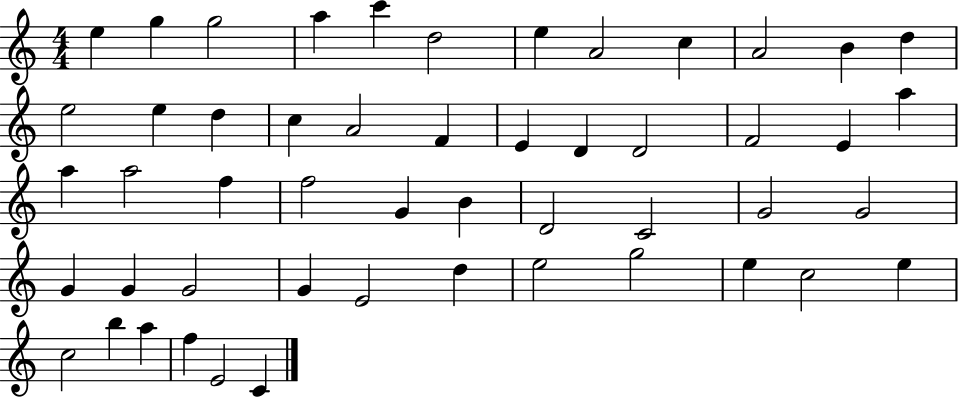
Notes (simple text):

E5/q G5/q G5/h A5/q C6/q D5/h E5/q A4/h C5/q A4/h B4/q D5/q E5/h E5/q D5/q C5/q A4/h F4/q E4/q D4/q D4/h F4/h E4/q A5/q A5/q A5/h F5/q F5/h G4/q B4/q D4/h C4/h G4/h G4/h G4/q G4/q G4/h G4/q E4/h D5/q E5/h G5/h E5/q C5/h E5/q C5/h B5/q A5/q F5/q E4/h C4/q